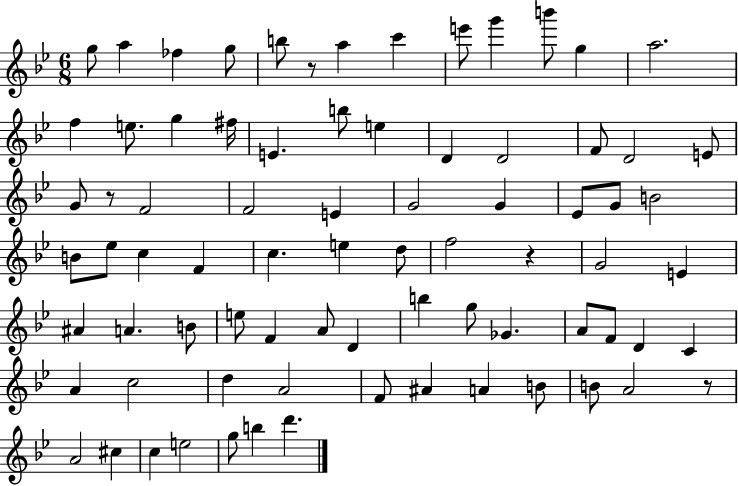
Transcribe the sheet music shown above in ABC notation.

X:1
T:
M:6/8
L:1/8
K:Bb
g a2 _f2 g | =b z a2 c'2 | =e' g'2 =b' g2 | a6 |
f2 =e3/2 g2 ^f/2 | =E3 =b =e2 | D2 D4 | F D4 =E |
G z F4 | F4 =E2 | G4 G2 | E G =B4 |
=B e c2 F2 | c3 =e2 d | f4 z2 | G4 =E2 |
^A2 =A3 =B | =e F2 A D2 | =b2 g _G3 | A F D2 C2 |
A2 c4 | d2 A4 | F ^A2 =A2 =B | =B A4 z |
A4 ^c2 | c2 =e4 | g =b2 d'3 |]